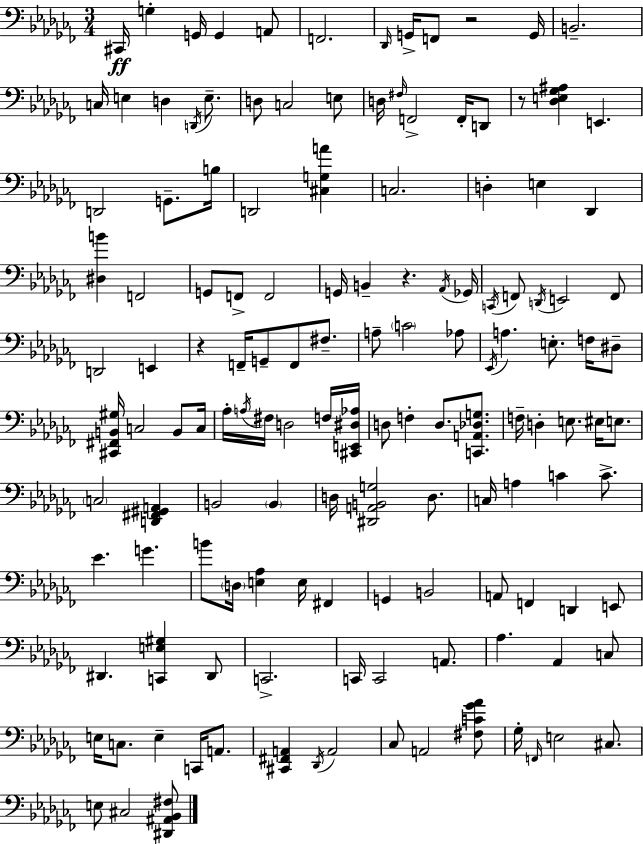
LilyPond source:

{
  \clef bass
  \numericTimeSignature
  \time 3/4
  \key aes \minor
  cis,16\ff g4-. g,16 g,4 a,8 | f,2. | \grace { des,16 } g,16-> f,8 r2 g,16 | b,2.-- | \break c16 e4 d4 \acciaccatura { d,16 } e8.-- | d8 c2 e8 | d16 \grace { fis16 } f,2-> f,16-. d,8 | r8 <des e ges ais>4 e,4. | \break d,2 g,8.-- b16 | d,2 <cis g a'>4 | c2. | d4-. e4 des,4 | \break <dis b'>4 f,2 | g,8 f,8-> f,2 | g,16 b,4-- r4. \acciaccatura { aes,16 } ges,16 | \acciaccatura { c,16 } f,8 \acciaccatura { d,16 } e,2 f,8 | \break d,2 e,4 | r4 f,16-- g,8-- f,8 fis8.-- | a8-- \parenthesize c'2 aes8 | \acciaccatura { ees,16 } a4. e8.-. f16 dis8-- | \break <cis, fis, b, gis>16 c2 b,8 c16 | aes16-. \acciaccatura { a16 } fis16 d2 f16 <cis, e, dis aes>16 | d8 f4-. d8. <c, a, des g>8. | f16-- d4-. e8. eis16 e8. | \break \parenthesize c2 <d, fis, gis, a,>4 | b,2 \parenthesize b,4 | d16 <dis, a, b, g>2 d8. | c16 a4 c'4 c'8.-> | \break ees'4. g'4. | b'8 \parenthesize d16 <e aes>4 e16 fis,4 | g,4 b,2 | a,8 f,4 d,4 e,8 | \break dis,4. <c, e gis>4 dis,8 | c,2.-> | c,16 c,2 a,8. | aes4. aes,4 c8 | \break e16 c8. e4-- c,16 a,8. | <cis, fis, a,>4 \acciaccatura { des,16 } a,2 | ces8 a,2 <fis c' ges' aes'>8 | ges16-. \grace { f,16 } e2 cis8. | \break e8 cis2 <dis, ais, bes, fis>8 | \bar "|."
}